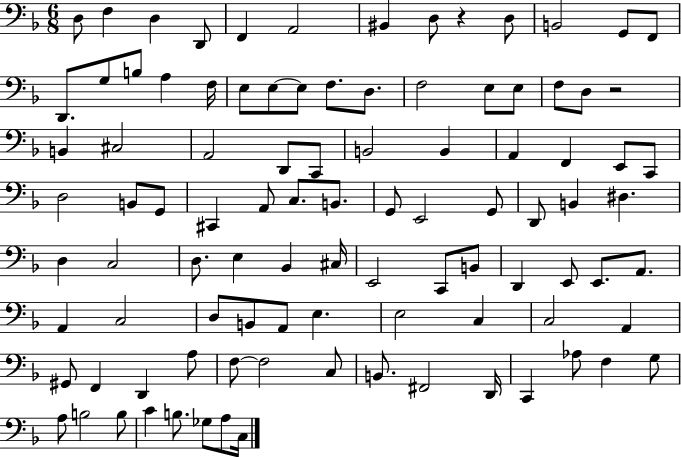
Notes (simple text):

D3/e F3/q D3/q D2/e F2/q A2/h B#2/q D3/e R/q D3/e B2/h G2/e F2/e D2/e. G3/e B3/e A3/q F3/s E3/e E3/e E3/e F3/e. D3/e. F3/h E3/e E3/e F3/e D3/e R/h B2/q C#3/h A2/h D2/e C2/e B2/h B2/q A2/q F2/q E2/e C2/e D3/h B2/e G2/e C#2/q A2/e C3/e. B2/e. G2/e E2/h G2/e D2/e B2/q D#3/q. D3/q C3/h D3/e. E3/q Bb2/q C#3/s E2/h C2/e B2/e D2/q E2/e E2/e. A2/e. A2/q C3/h D3/e B2/e A2/e E3/q. E3/h C3/q C3/h A2/q G#2/e F2/q D2/q A3/e F3/e F3/h C3/e B2/e. F#2/h D2/s C2/q Ab3/e F3/q G3/e A3/e B3/h B3/e C4/q B3/e. Gb3/e A3/e C3/s